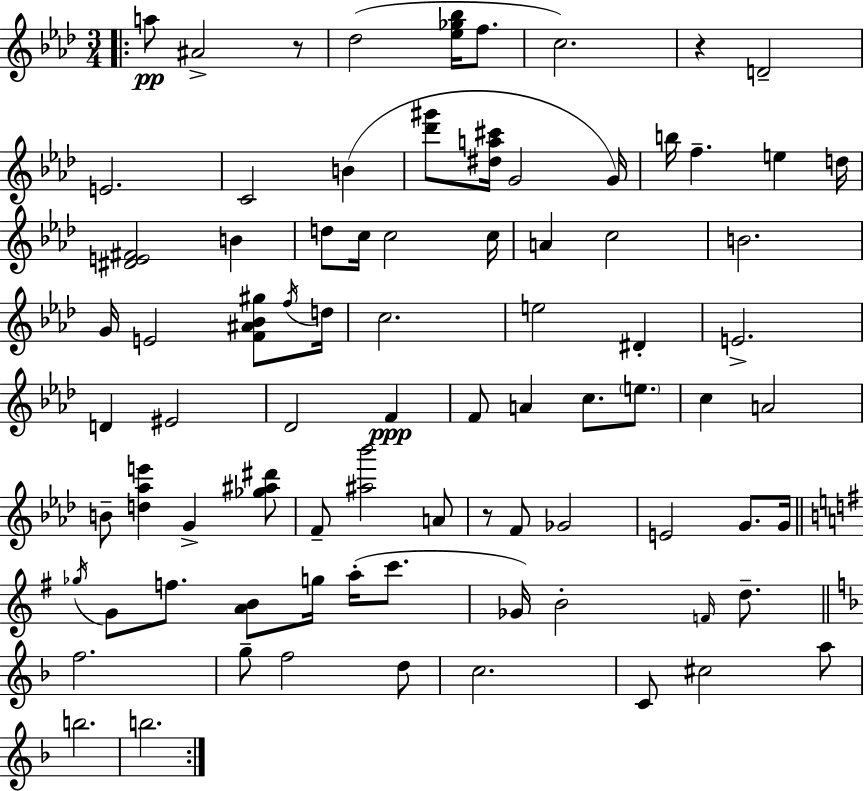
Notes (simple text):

A5/e A#4/h R/e Db5/h [Eb5,Gb5,Bb5]/s F5/e. C5/h. R/q D4/h E4/h. C4/h B4/q [Db6,G#6]/e [D#5,A5,C#6]/s G4/h G4/s B5/s F5/q. E5/q D5/s [D#4,E4,F#4]/h B4/q D5/e C5/s C5/h C5/s A4/q C5/h B4/h. G4/s E4/h [F4,A#4,Bb4,G#5]/e {F5/s} D5/s C5/h. E5/h D#4/q E4/h. D4/q E#4/h Db4/h F4/q F4/e A4/q C5/e. E5/e. C5/q A4/h B4/e [D5,Ab5,E6]/q G4/q [Gb5,A#5,D#6]/e F4/e [A#5,Bb6]/h A4/e R/e F4/e Gb4/h E4/h G4/e. G4/s {Gb5/s} G4/e F5/e. [A4,B4]/e G5/s A5/s C6/e. Gb4/s B4/h {F4/s} D5/e. F5/h. G5/e F5/h D5/e C5/h. C4/e C#5/h A5/e B5/h. B5/h.